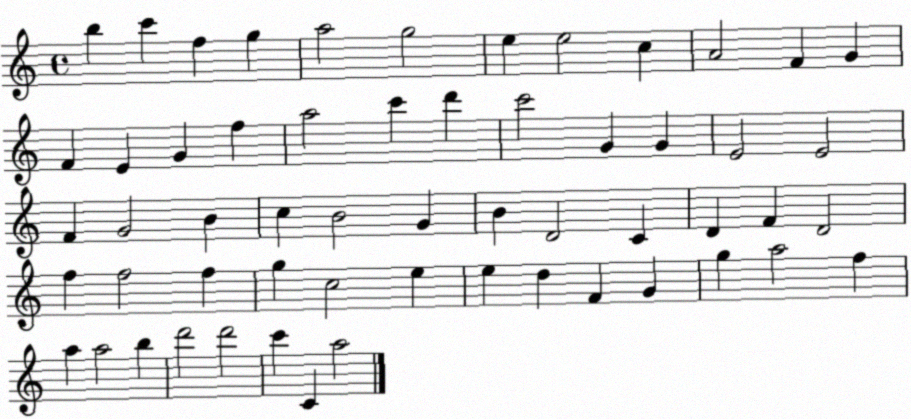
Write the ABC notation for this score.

X:1
T:
M:C
L:1/8
K:C
b2 c'2 f2 g2 | a4 g4 | e2 e4 c2 | A4 F2 G2 |
F2 E2 G2 f2 | a4 c'2 d'2 | c'4 G2 G2 | E4 E4 |
F2 G4 B2 | c2 B4 G2 | B2 D4 C2 | D2 F2 D4 |
f2 f4 f2 | g2 c4 e2 | e2 d2 F2 G2 | g2 a4 f2 |
a2 a4 b2 | d'4 d'4 | c'2 C2 a4 |]